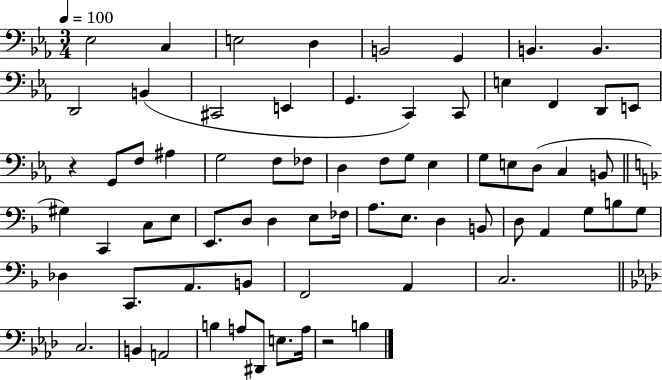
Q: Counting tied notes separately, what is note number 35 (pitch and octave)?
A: G#3